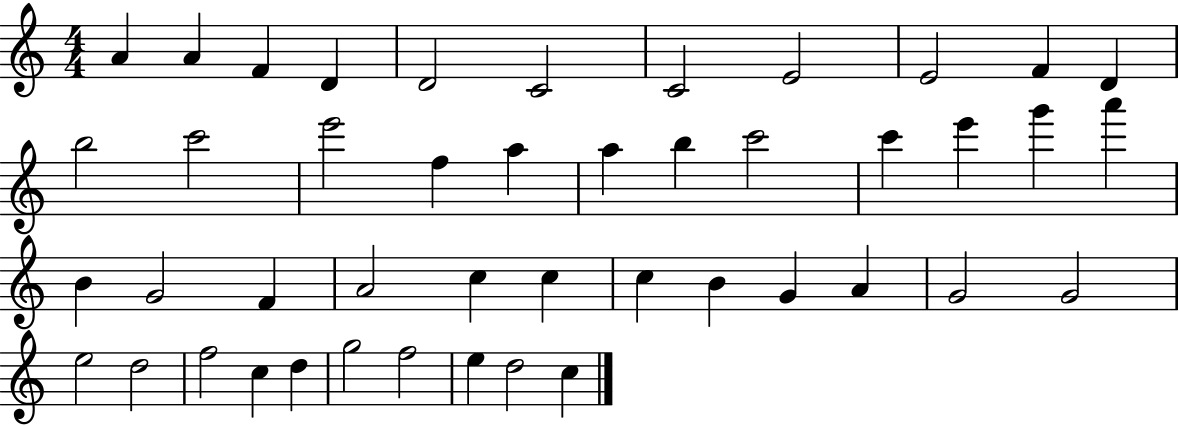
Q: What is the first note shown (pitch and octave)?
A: A4